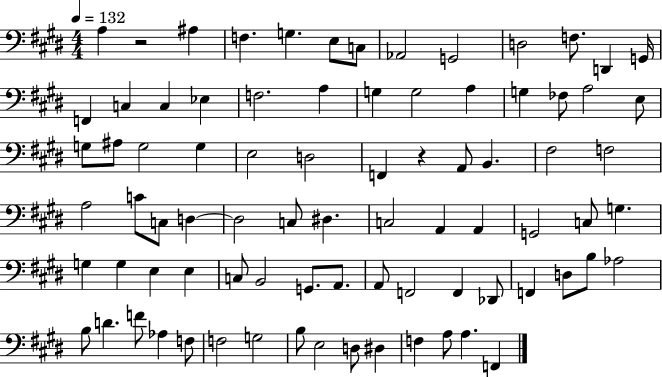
A3/q R/h A#3/q F3/q. G3/q. E3/e C3/e Ab2/h G2/h D3/h F3/e. D2/q G2/s F2/q C3/q C3/q Eb3/q F3/h. A3/q G3/q G3/h A3/q G3/q Fb3/e A3/h E3/e G3/e A#3/e G3/h G3/q E3/h D3/h F2/q R/q A2/e B2/q. F#3/h F3/h A3/h C4/e C3/e D3/q D3/h C3/e D#3/q. C3/h A2/q A2/q G2/h C3/e G3/q. G3/q G3/q E3/q E3/q C3/e B2/h G2/e. A2/e. A2/e F2/h F2/q Db2/e F2/q D3/e B3/e Ab3/h B3/e D4/q. F4/e Ab3/q F3/e F3/h G3/h B3/e E3/h D3/e D#3/q F3/q A3/e A3/q. F2/q